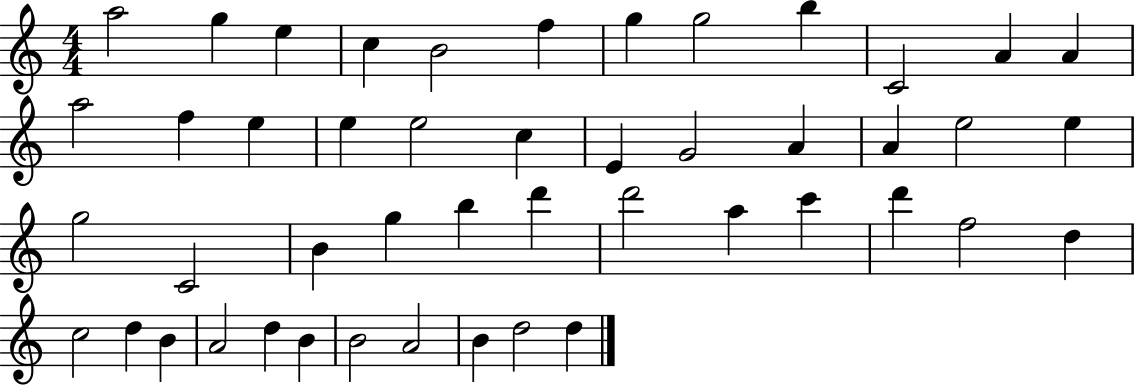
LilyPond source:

{
  \clef treble
  \numericTimeSignature
  \time 4/4
  \key c \major
  a''2 g''4 e''4 | c''4 b'2 f''4 | g''4 g''2 b''4 | c'2 a'4 a'4 | \break a''2 f''4 e''4 | e''4 e''2 c''4 | e'4 g'2 a'4 | a'4 e''2 e''4 | \break g''2 c'2 | b'4 g''4 b''4 d'''4 | d'''2 a''4 c'''4 | d'''4 f''2 d''4 | \break c''2 d''4 b'4 | a'2 d''4 b'4 | b'2 a'2 | b'4 d''2 d''4 | \break \bar "|."
}